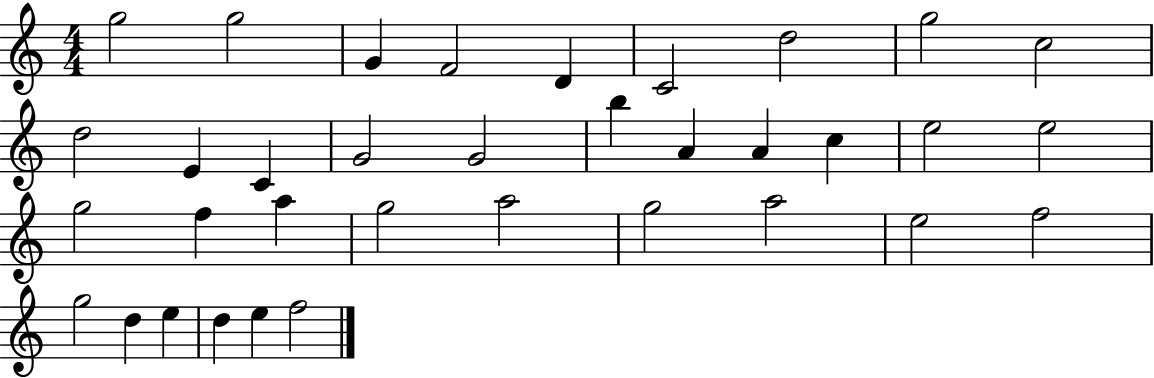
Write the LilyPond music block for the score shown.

{
  \clef treble
  \numericTimeSignature
  \time 4/4
  \key c \major
  g''2 g''2 | g'4 f'2 d'4 | c'2 d''2 | g''2 c''2 | \break d''2 e'4 c'4 | g'2 g'2 | b''4 a'4 a'4 c''4 | e''2 e''2 | \break g''2 f''4 a''4 | g''2 a''2 | g''2 a''2 | e''2 f''2 | \break g''2 d''4 e''4 | d''4 e''4 f''2 | \bar "|."
}